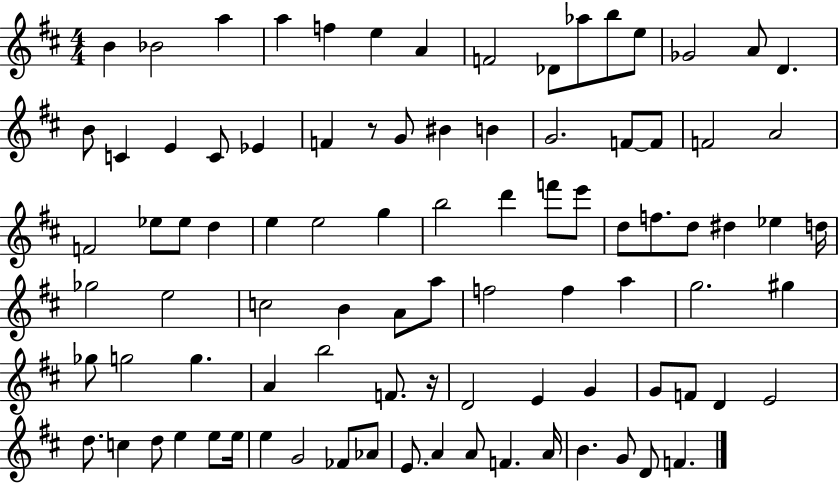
B4/q Bb4/h A5/q A5/q F5/q E5/q A4/q F4/h Db4/e Ab5/e B5/e E5/e Gb4/h A4/e D4/q. B4/e C4/q E4/q C4/e Eb4/q F4/q R/e G4/e B#4/q B4/q G4/h. F4/e F4/e F4/h A4/h F4/h Eb5/e Eb5/e D5/q E5/q E5/h G5/q B5/h D6/q F6/e E6/e D5/e F5/e. D5/e D#5/q Eb5/q D5/s Gb5/h E5/h C5/h B4/q A4/e A5/e F5/h F5/q A5/q G5/h. G#5/q Gb5/e G5/h G5/q. A4/q B5/h F4/e. R/s D4/h E4/q G4/q G4/e F4/e D4/q E4/h D5/e. C5/q D5/e E5/q E5/e E5/s E5/q G4/h Fb4/e Ab4/e E4/e. A4/q A4/e F4/q. A4/s B4/q. G4/e D4/e F4/q.